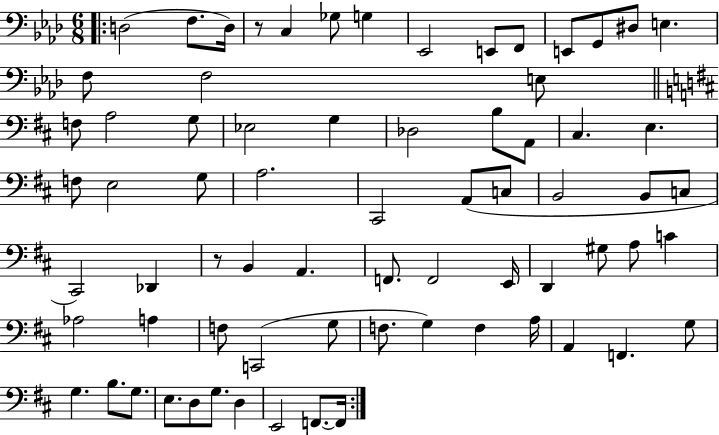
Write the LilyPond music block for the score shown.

{
  \clef bass
  \numericTimeSignature
  \time 6/8
  \key aes \major
  \repeat volta 2 { \bar ".|:" d2( f8. d16) | r8 c4 ges8 g4 | ees,2 e,8 f,8 | e,8 g,8 dis8 e4. | \break f8 f2 e8 | \bar "||" \break \key d \major f8 a2 g8 | ees2 g4 | des2 b8 a,8 | cis4. e4. | \break f8 e2 g8 | a2. | cis,2 a,8( c8 | b,2 b,8 c8 | \break cis,2) des,4 | r8 b,4 a,4. | f,8. f,2 e,16 | d,4 gis8 a8 c'4 | \break aes2 a4 | f8 c,2( g8 | f8. g4) f4 a16 | a,4 f,4. g8 | \break g4. b8. g8. | e8. d8 g8. d4 | e,2 f,8.~ f,16 | }
}